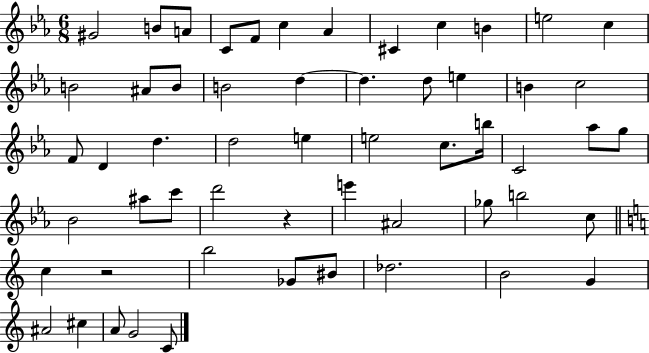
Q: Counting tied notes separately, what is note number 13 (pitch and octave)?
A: B4